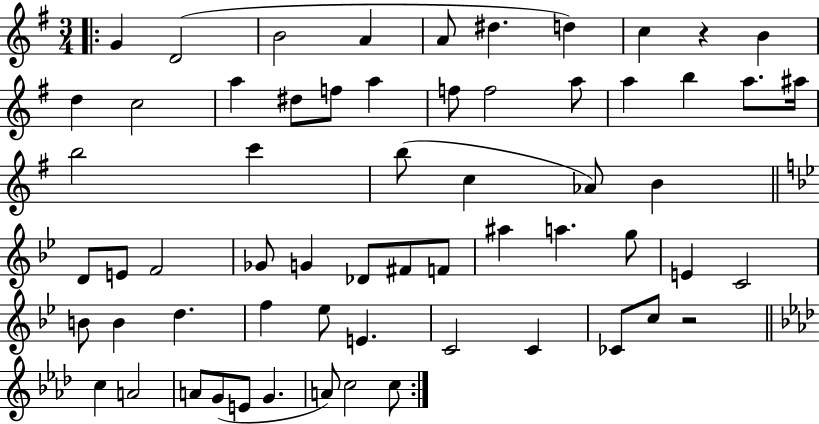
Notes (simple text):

G4/q D4/h B4/h A4/q A4/e D#5/q. D5/q C5/q R/q B4/q D5/q C5/h A5/q D#5/e F5/e A5/q F5/e F5/h A5/e A5/q B5/q A5/e. A#5/s B5/h C6/q B5/e C5/q Ab4/e B4/q D4/e E4/e F4/h Gb4/e G4/q Db4/e F#4/e F4/e A#5/q A5/q. G5/e E4/q C4/h B4/e B4/q D5/q. F5/q Eb5/e E4/q. C4/h C4/q Cb4/e C5/e R/h C5/q A4/h A4/e G4/e E4/e G4/q. A4/e C5/h C5/e